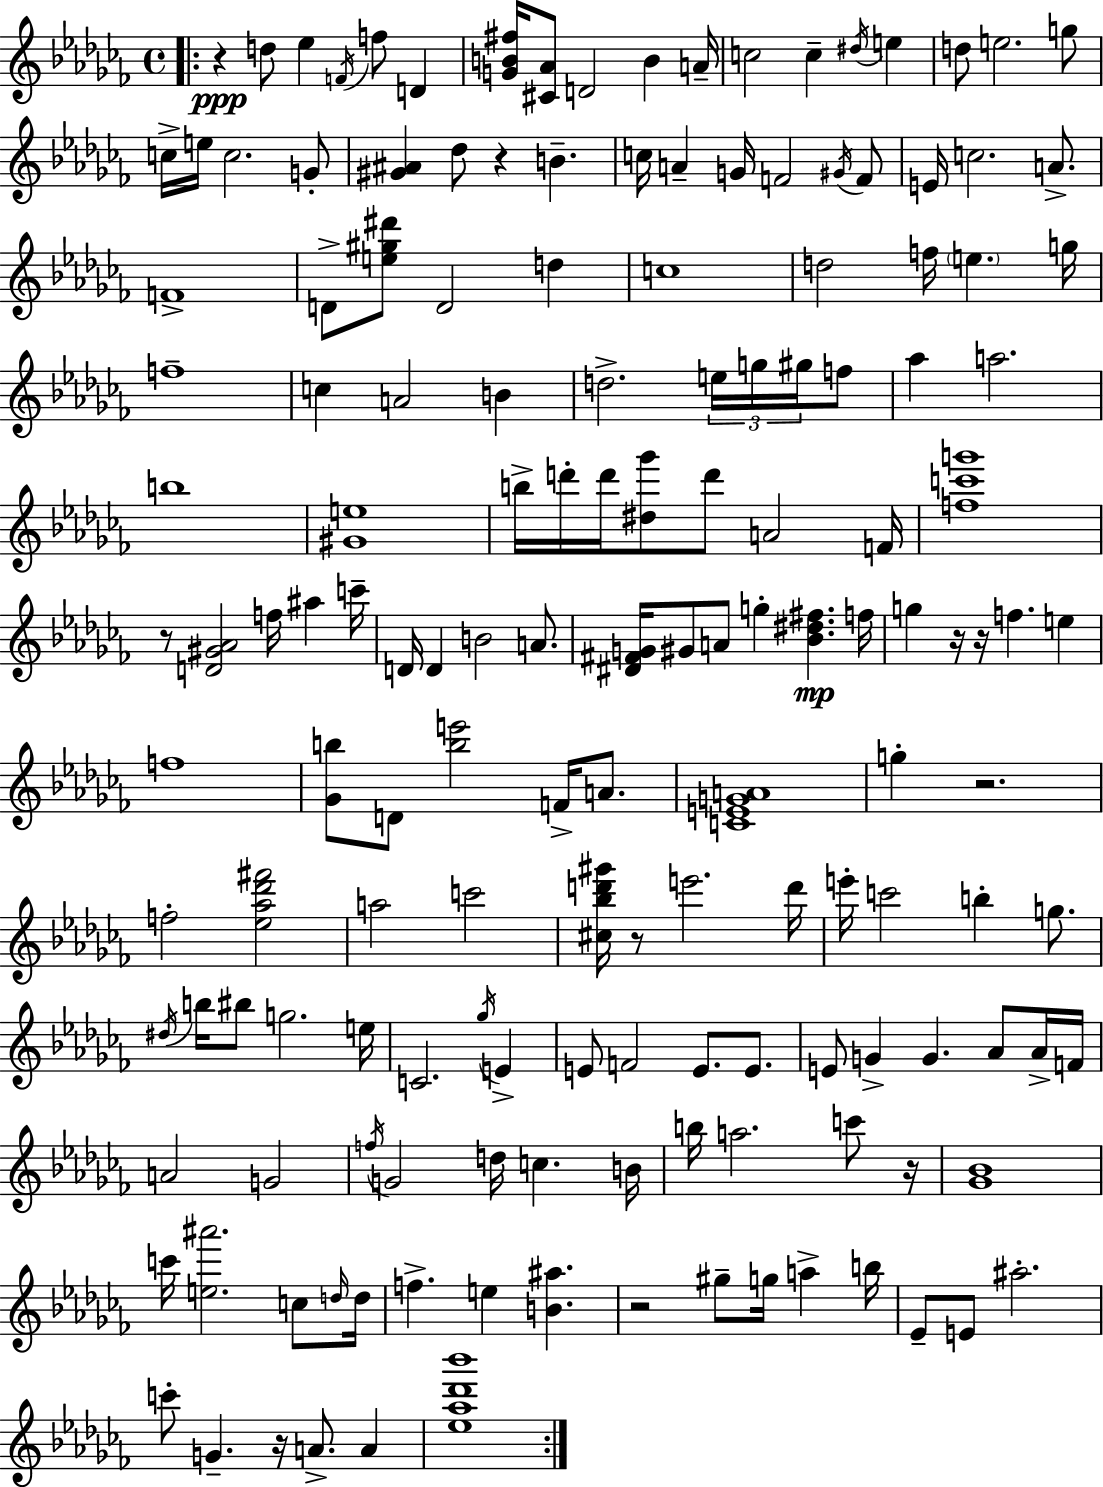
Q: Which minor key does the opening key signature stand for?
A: Ab minor